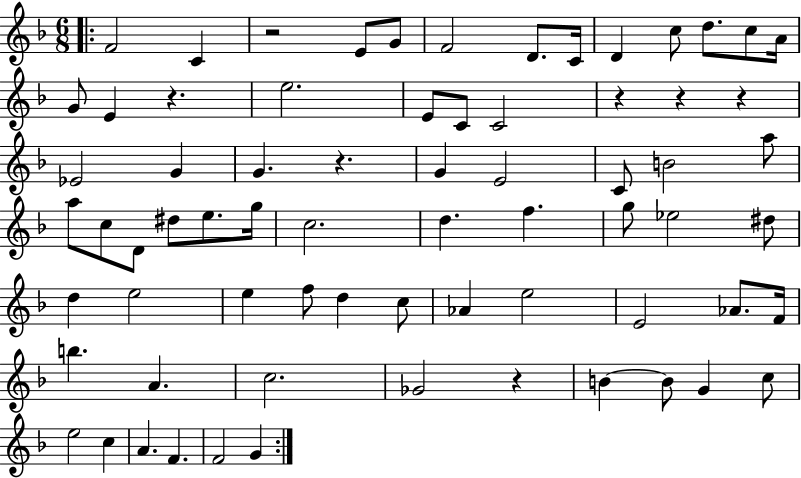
F4/h C4/q R/h E4/e G4/e F4/h D4/e. C4/s D4/q C5/e D5/e. C5/e A4/s G4/e E4/q R/q. E5/h. E4/e C4/e C4/h R/q R/q R/q Eb4/h G4/q G4/q. R/q. G4/q E4/h C4/e B4/h A5/e A5/e C5/e D4/e D#5/e E5/e. G5/s C5/h. D5/q. F5/q. G5/e Eb5/h D#5/e D5/q E5/h E5/q F5/e D5/q C5/e Ab4/q E5/h E4/h Ab4/e. F4/s B5/q. A4/q. C5/h. Gb4/h R/q B4/q B4/e G4/q C5/e E5/h C5/q A4/q. F4/q. F4/h G4/q